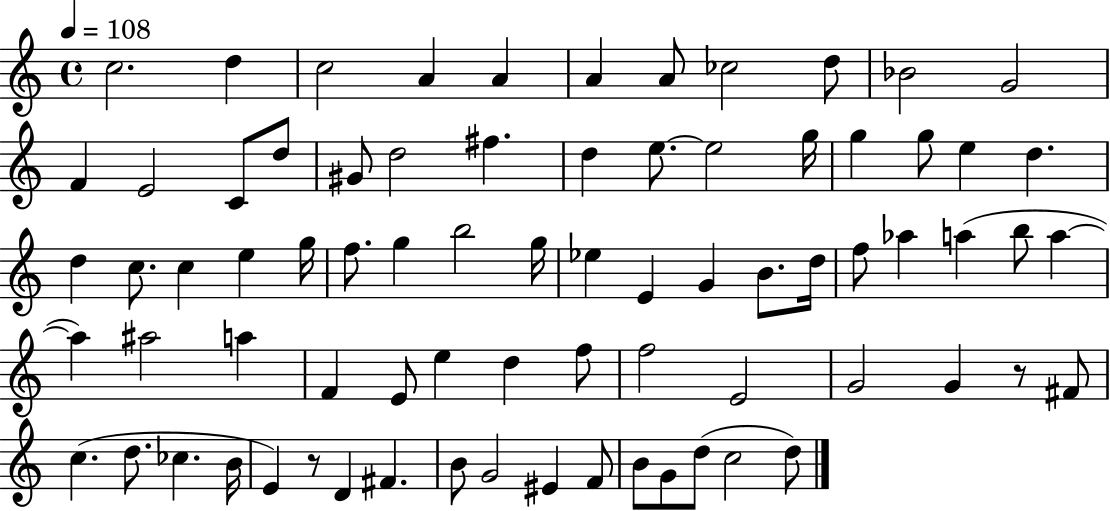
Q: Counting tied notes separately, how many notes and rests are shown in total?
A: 76